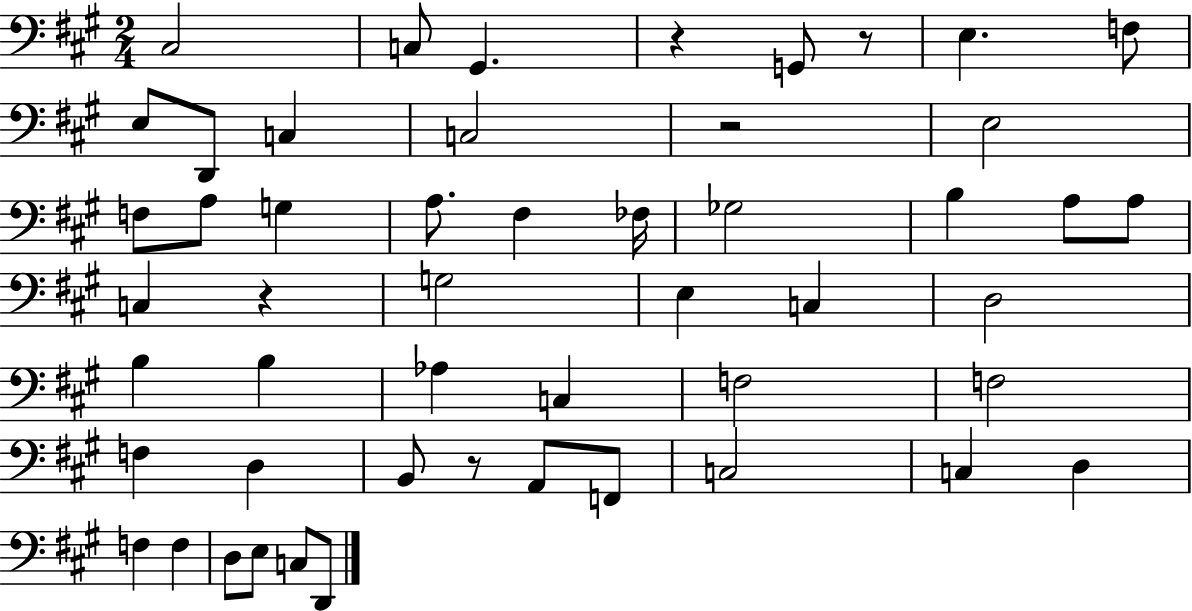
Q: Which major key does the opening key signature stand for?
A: A major